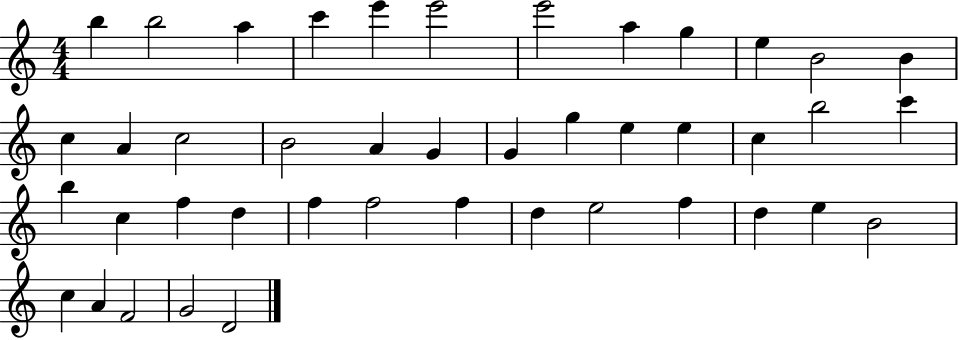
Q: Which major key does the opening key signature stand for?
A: C major